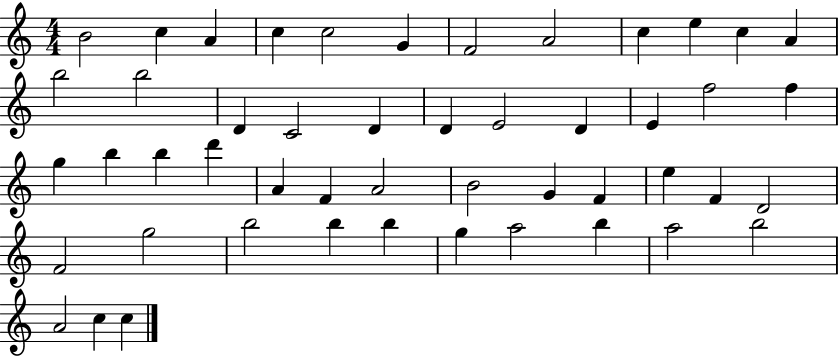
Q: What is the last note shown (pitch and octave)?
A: C5